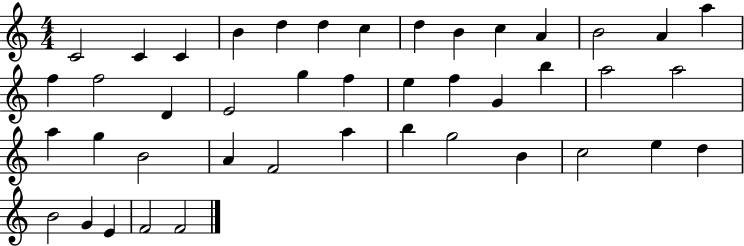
{
  \clef treble
  \numericTimeSignature
  \time 4/4
  \key c \major
  c'2 c'4 c'4 | b'4 d''4 d''4 c''4 | d''4 b'4 c''4 a'4 | b'2 a'4 a''4 | \break f''4 f''2 d'4 | e'2 g''4 f''4 | e''4 f''4 g'4 b''4 | a''2 a''2 | \break a''4 g''4 b'2 | a'4 f'2 a''4 | b''4 g''2 b'4 | c''2 e''4 d''4 | \break b'2 g'4 e'4 | f'2 f'2 | \bar "|."
}